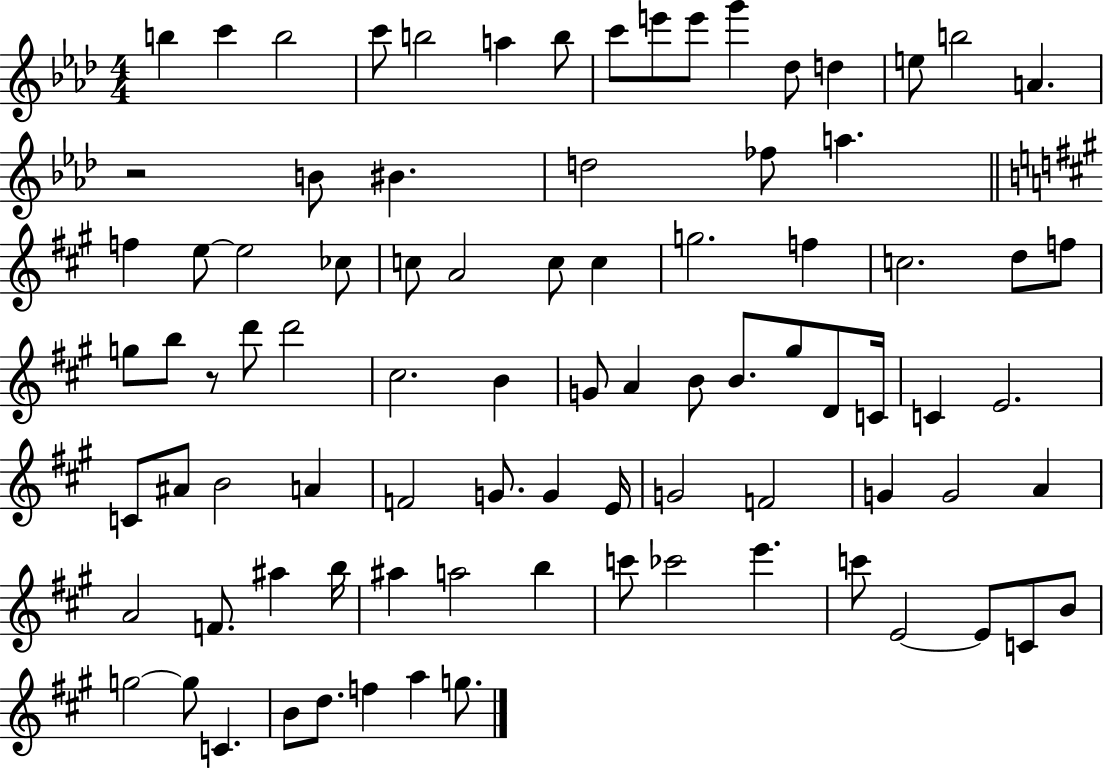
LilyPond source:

{
  \clef treble
  \numericTimeSignature
  \time 4/4
  \key aes \major
  b''4 c'''4 b''2 | c'''8 b''2 a''4 b''8 | c'''8 e'''8 e'''8 g'''4 des''8 d''4 | e''8 b''2 a'4. | \break r2 b'8 bis'4. | d''2 fes''8 a''4. | \bar "||" \break \key a \major f''4 e''8~ e''2 ces''8 | c''8 a'2 c''8 c''4 | g''2. f''4 | c''2. d''8 f''8 | \break g''8 b''8 r8 d'''8 d'''2 | cis''2. b'4 | g'8 a'4 b'8 b'8. gis''8 d'8 c'16 | c'4 e'2. | \break c'8 ais'8 b'2 a'4 | f'2 g'8. g'4 e'16 | g'2 f'2 | g'4 g'2 a'4 | \break a'2 f'8. ais''4 b''16 | ais''4 a''2 b''4 | c'''8 ces'''2 e'''4. | c'''8 e'2~ e'8 c'8 b'8 | \break g''2~ g''8 c'4. | b'8 d''8. f''4 a''4 g''8. | \bar "|."
}